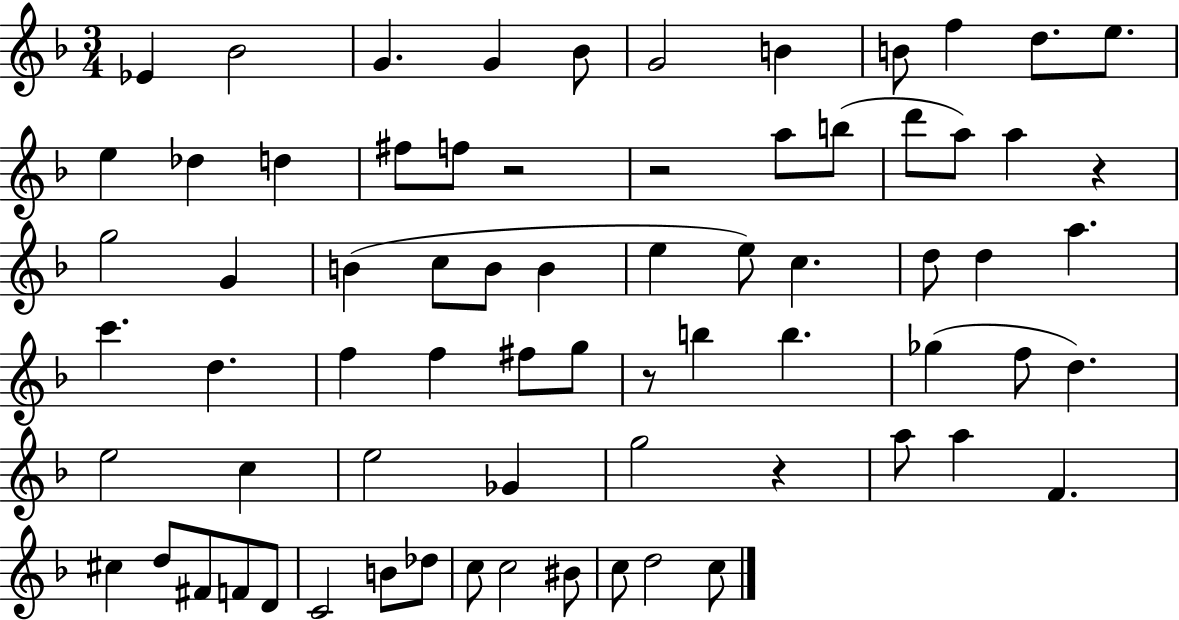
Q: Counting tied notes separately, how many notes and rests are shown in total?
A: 71